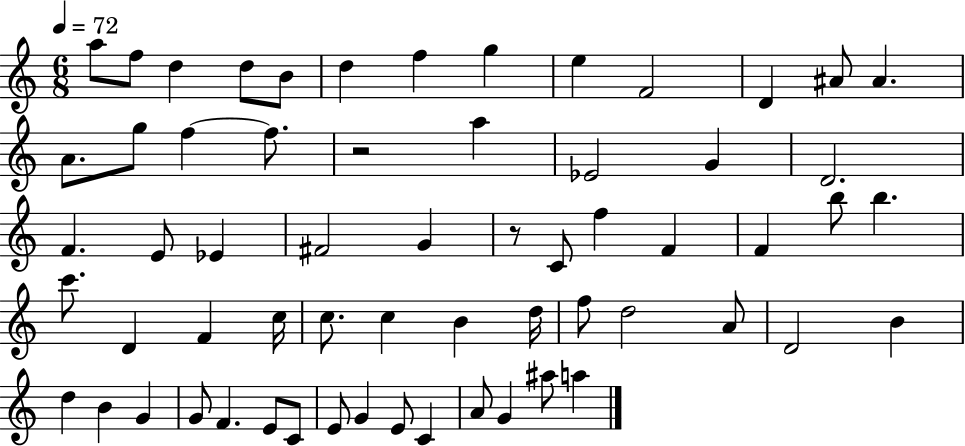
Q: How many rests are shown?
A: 2